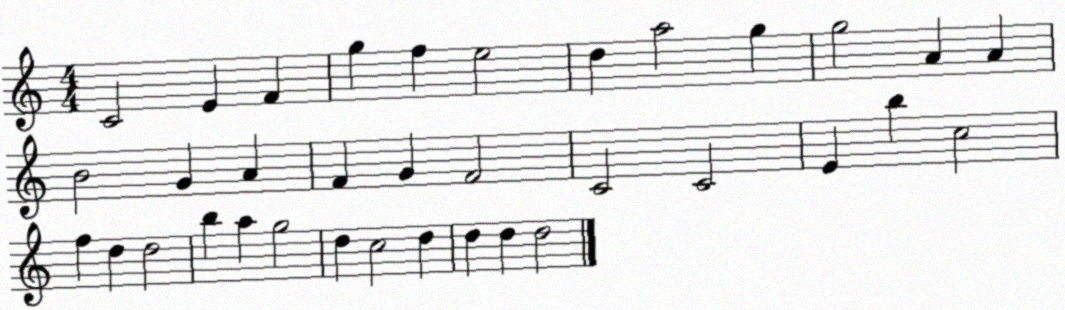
X:1
T:
M:4/4
L:1/8
K:C
C4 E2 F2 | g2 f2 e4 | d2 a4 g2 | g4 A2 A2 |
B4 G2 A2 | F2 G2 F4 | C4 C4 | E2 b2 c4 |
f2 d2 d4 | b2 a2 g4 | d2 c4 d2 | d2 d2 d4 |]